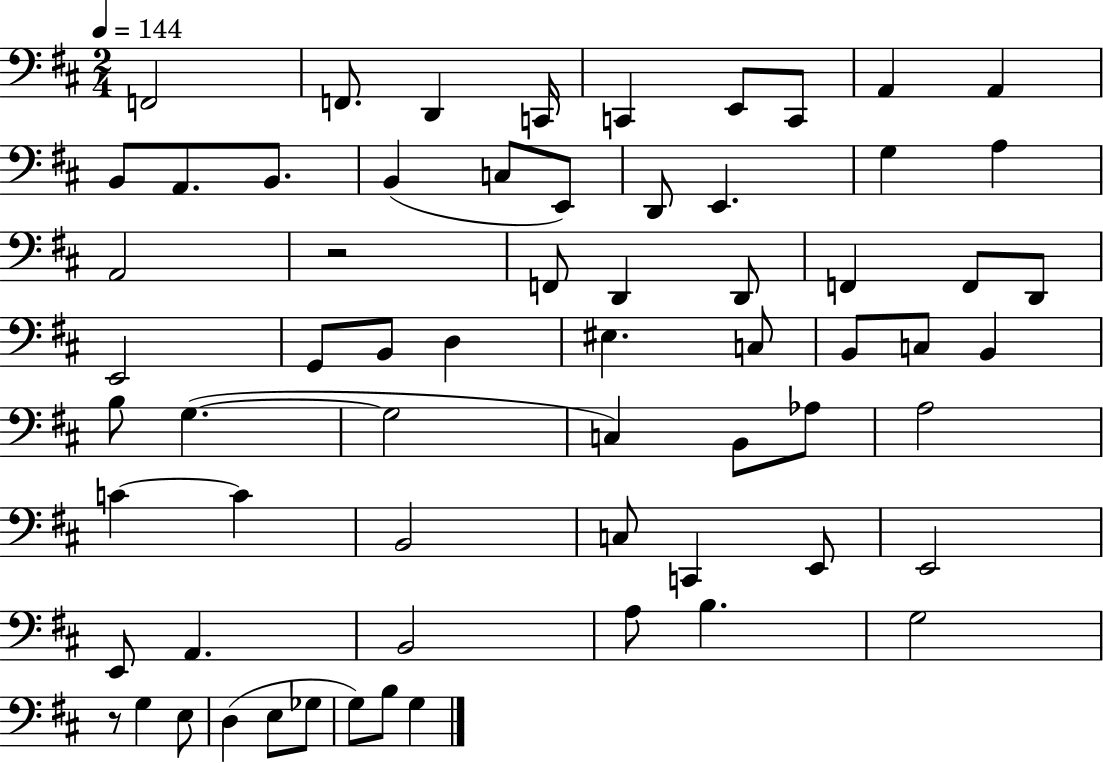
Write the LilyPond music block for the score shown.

{
  \clef bass
  \numericTimeSignature
  \time 2/4
  \key d \major
  \tempo 4 = 144
  f,2 | f,8. d,4 c,16 | c,4 e,8 c,8 | a,4 a,4 | \break b,8 a,8. b,8. | b,4( c8 e,8) | d,8 e,4. | g4 a4 | \break a,2 | r2 | f,8 d,4 d,8 | f,4 f,8 d,8 | \break e,2 | g,8 b,8 d4 | eis4. c8 | b,8 c8 b,4 | \break b8 g4.~( | g2 | c4) b,8 aes8 | a2 | \break c'4~ c'4 | b,2 | c8 c,4 e,8 | e,2 | \break e,8 a,4. | b,2 | a8 b4. | g2 | \break r8 g4 e8 | d4( e8 ges8 | g8) b8 g4 | \bar "|."
}